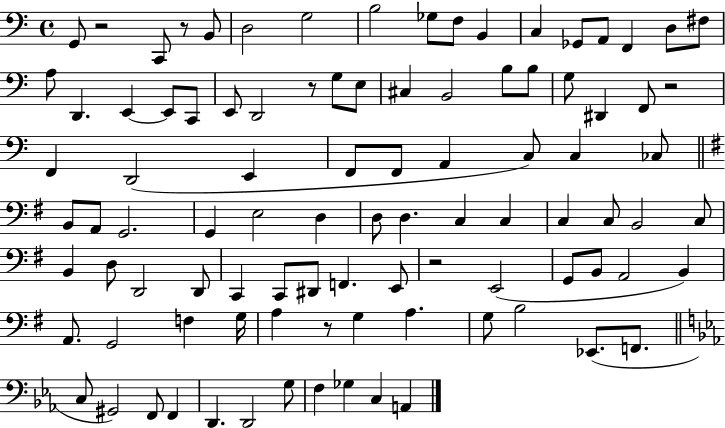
{
  \clef bass
  \time 4/4
  \defaultTimeSignature
  \key c \major
  g,8 r2 c,8 r8 b,8 | d2 g2 | b2 ges8 f8 b,4 | c4 ges,8 a,8 f,4 d8 fis8 | \break a8 d,4. e,4~ e,8 c,8 | e,8 d,2 r8 g8 e8 | cis4 b,2 b8 b8 | g8 dis,4 f,8 r2 | \break f,4 d,2( e,4 | f,8 f,8 a,4 c8) c4 ces8 | \bar "||" \break \key e \minor b,8 a,8 g,2. | g,4 e2 d4 | d8 d4. c4 c4 | c4 c8 b,2 c8 | \break b,4 d8 d,2 d,8 | c,4 c,8 dis,8 f,4. e,8 | r2 e,2( | g,8 b,8 a,2 b,4) | \break a,8. g,2 f4 g16 | a4 r8 g4 a4. | g8 b2 ees,8.( f,8. | \bar "||" \break \key ees \major c8 gis,2) f,8 f,4 | d,4. d,2 g8 | f4 ges4 c4 a,4 | \bar "|."
}